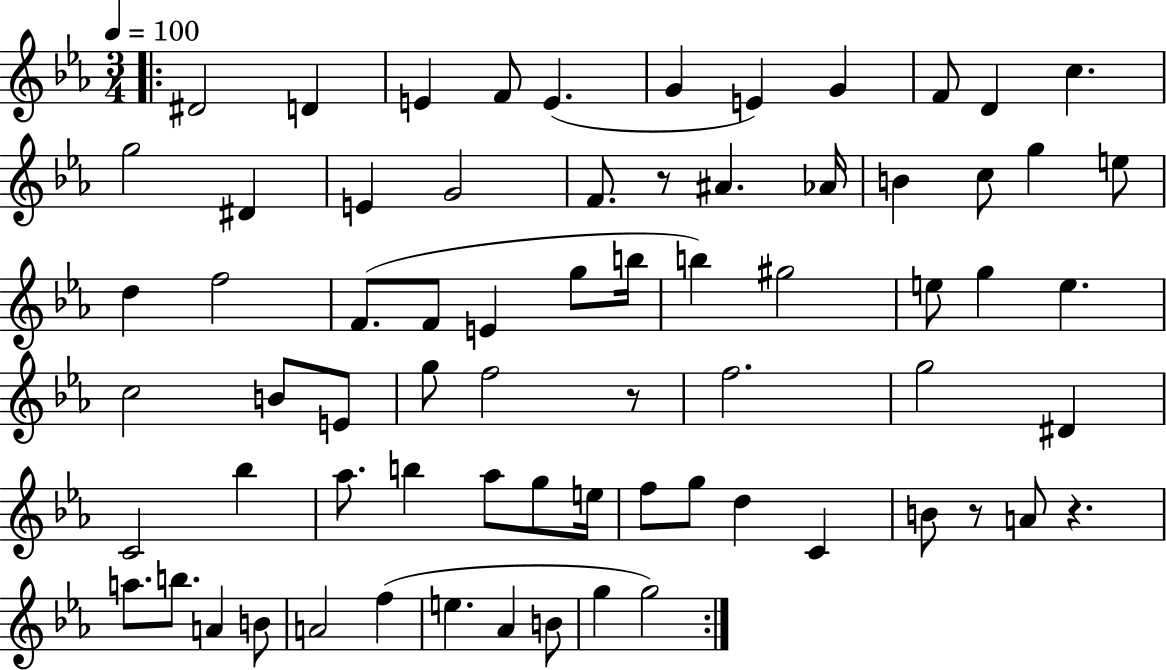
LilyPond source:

{
  \clef treble
  \numericTimeSignature
  \time 3/4
  \key ees \major
  \tempo 4 = 100
  \repeat volta 2 { \bar ".|:" dis'2 d'4 | e'4 f'8 e'4.( | g'4 e'4) g'4 | f'8 d'4 c''4. | \break g''2 dis'4 | e'4 g'2 | f'8. r8 ais'4. aes'16 | b'4 c''8 g''4 e''8 | \break d''4 f''2 | f'8.( f'8 e'4 g''8 b''16 | b''4) gis''2 | e''8 g''4 e''4. | \break c''2 b'8 e'8 | g''8 f''2 r8 | f''2. | g''2 dis'4 | \break c'2 bes''4 | aes''8. b''4 aes''8 g''8 e''16 | f''8 g''8 d''4 c'4 | b'8 r8 a'8 r4. | \break a''8. b''8. a'4 b'8 | a'2 f''4( | e''4. aes'4 b'8 | g''4 g''2) | \break }
}